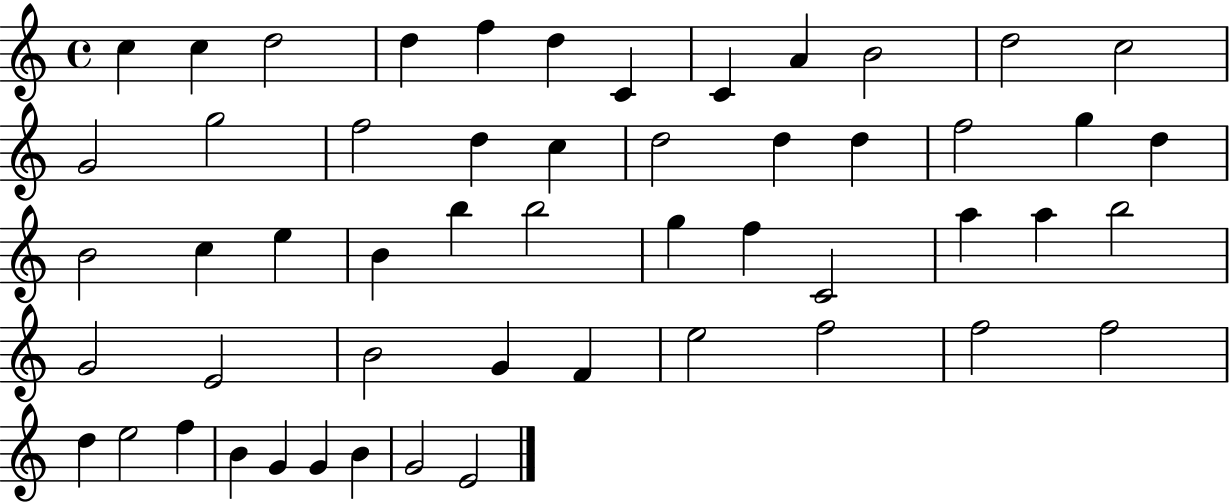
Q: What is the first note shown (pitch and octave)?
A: C5